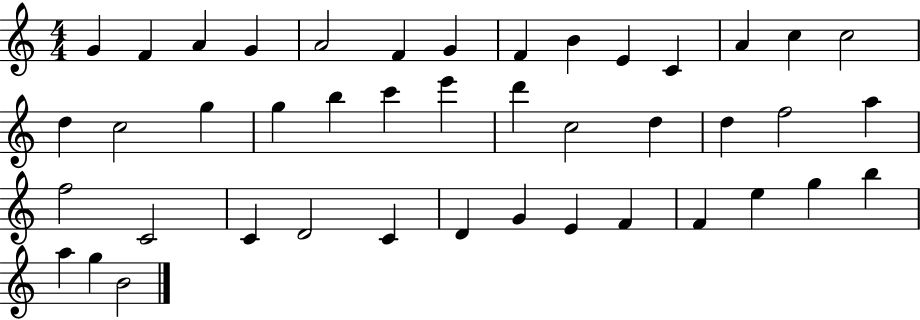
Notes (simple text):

G4/q F4/q A4/q G4/q A4/h F4/q G4/q F4/q B4/q E4/q C4/q A4/q C5/q C5/h D5/q C5/h G5/q G5/q B5/q C6/q E6/q D6/q C5/h D5/q D5/q F5/h A5/q F5/h C4/h C4/q D4/h C4/q D4/q G4/q E4/q F4/q F4/q E5/q G5/q B5/q A5/q G5/q B4/h